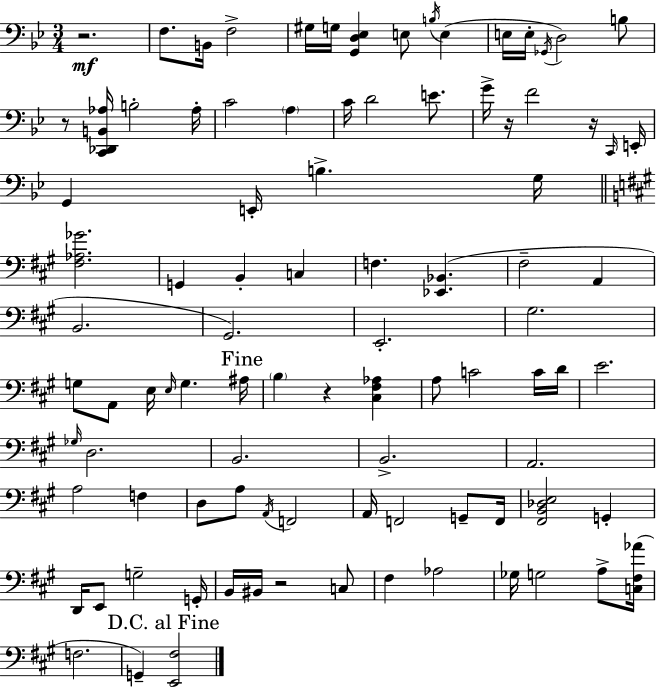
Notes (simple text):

R/h. F3/e. B2/s F3/h G#3/s G3/s [G2,D3,Eb3]/q E3/e {B3/s} E3/q E3/s E3/s {Gb2/s} D3/h B3/e R/e [C2,Db2,B2,Ab3]/s B3/h Ab3/s C4/h A3/q C4/s D4/h E4/e. G4/s R/s F4/h R/s {C2/s} E2/s G2/q E2/s B3/q. G3/s [F#3,Ab3,Gb4]/h. G2/q B2/q C3/q F3/q. [Eb2,Bb2]/q. F#3/h A2/q B2/h. G#2/h. E2/h. G#3/h. G3/e A2/e E3/s {E3/s} G3/q. A#3/s B3/q R/q [C#3,F#3,Ab3]/q A3/e C4/h C4/s D4/s E4/h. {Gb3/s} D3/h. B2/h. B2/h. A2/h. A3/h F3/q D3/e A3/e {A2/s} F2/h A2/s F2/h G2/e F2/s [F#2,B2,Db3,E3]/h G2/q D2/s E2/e G3/h G2/s B2/s B#2/s R/h C3/e F#3/q Ab3/h Gb3/s G3/h A3/e [C3,F#3,Ab4]/s F3/h. G2/q [E2,F#3]/h